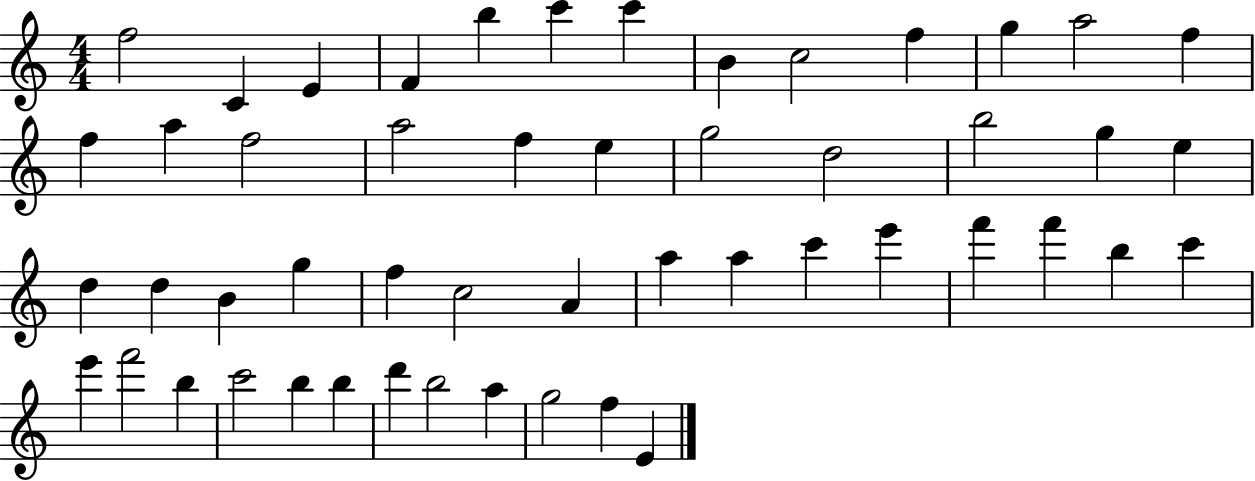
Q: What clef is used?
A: treble